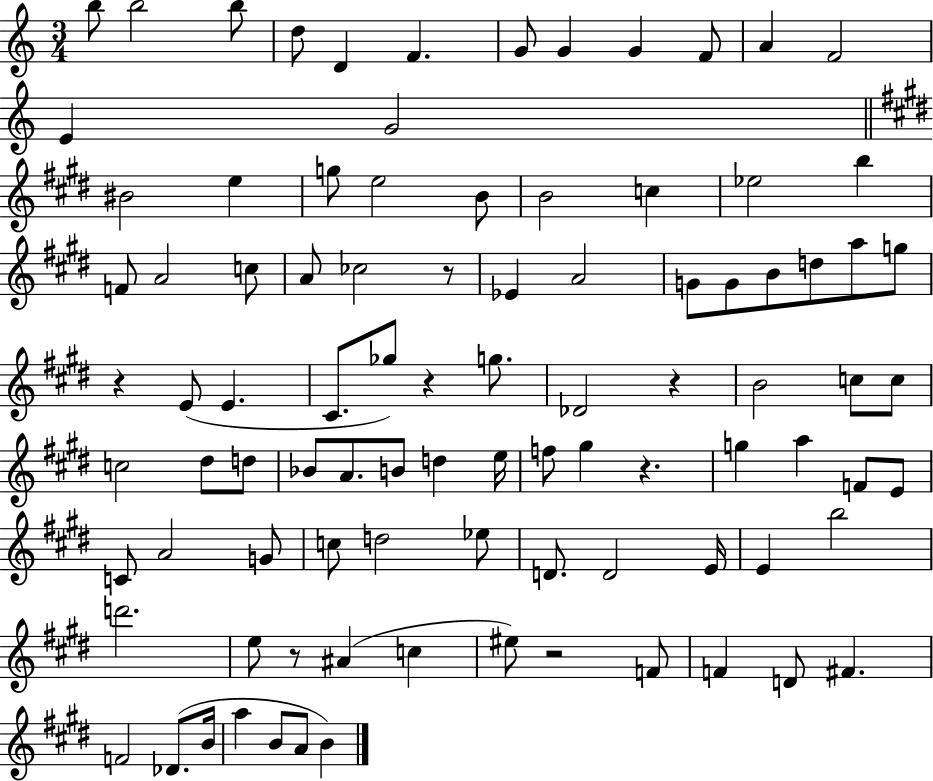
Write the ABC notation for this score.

X:1
T:
M:3/4
L:1/8
K:C
b b4 b | d D2 F3 | G G2 G2 F | A2 F4 |
E2 G4 ||
K:E
^B4 e2 | =g e4 B | B4 =c2 | _e4 b2 |
=F A4 =c | A _c4 z | _E2 A4 | =G =G B =d a =g |
z2 (E E3 | C3/2 _g) z2 =g3/2 | _D4 z2 | B4 =c =c |
=c4 d =d | _B A3/2 =B =d2 e/2 | =f g2 z3 | =g2 a2 =F E |
=C A4 =G | =c =d4 _e | =D3/2 =D4 E/2 | E2 b4 |
=d'6 | e z (^A2 =c2 | ^e) z4 =F | =F2 =D ^F3 |
=F4 (_D3/2 B/2 | a2 B A B2) |]